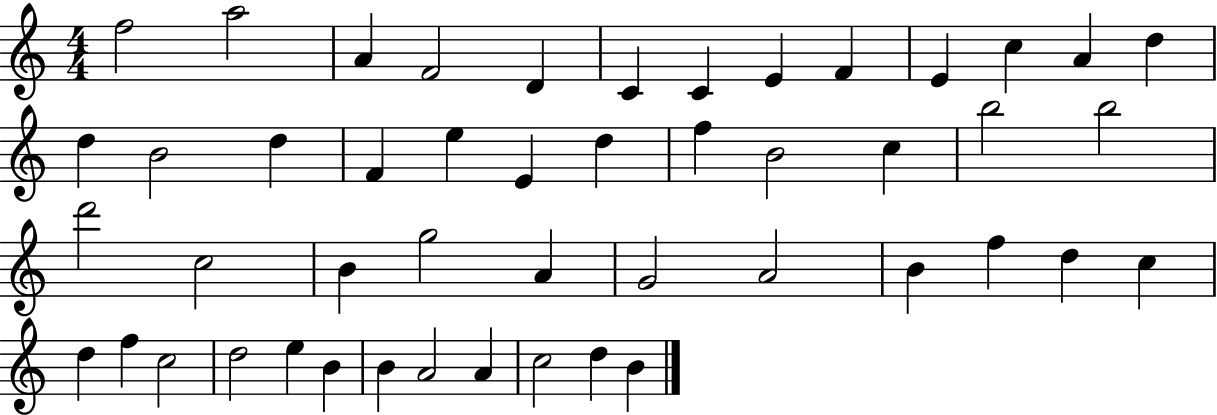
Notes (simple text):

F5/h A5/h A4/q F4/h D4/q C4/q C4/q E4/q F4/q E4/q C5/q A4/q D5/q D5/q B4/h D5/q F4/q E5/q E4/q D5/q F5/q B4/h C5/q B5/h B5/h D6/h C5/h B4/q G5/h A4/q G4/h A4/h B4/q F5/q D5/q C5/q D5/q F5/q C5/h D5/h E5/q B4/q B4/q A4/h A4/q C5/h D5/q B4/q